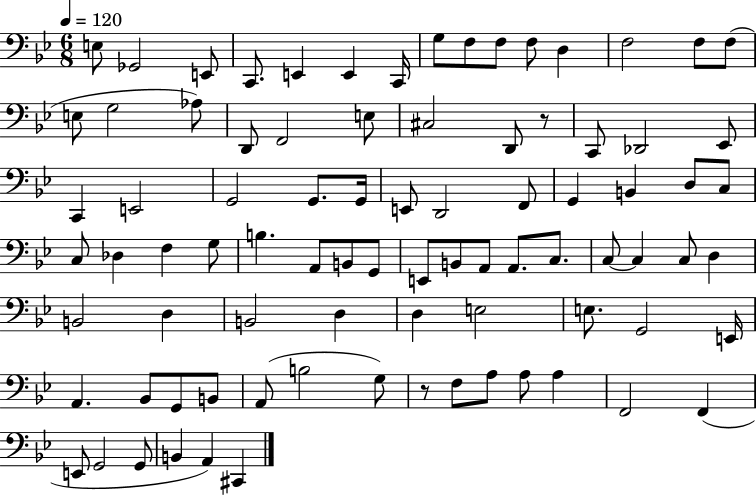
E3/e Gb2/h E2/e C2/e. E2/q E2/q C2/s G3/e F3/e F3/e F3/e D3/q F3/h F3/e F3/e E3/e G3/h Ab3/e D2/e F2/h E3/e C#3/h D2/e R/e C2/e Db2/h Eb2/e C2/q E2/h G2/h G2/e. G2/s E2/e D2/h F2/e G2/q B2/q D3/e C3/e C3/e Db3/q F3/q G3/e B3/q. A2/e B2/e G2/e E2/e B2/e A2/e A2/e. C3/e. C3/e C3/q C3/e D3/q B2/h D3/q B2/h D3/q D3/q E3/h E3/e. G2/h E2/s A2/q. Bb2/e G2/e B2/e A2/e B3/h G3/e R/e F3/e A3/e A3/e A3/q F2/h F2/q E2/e G2/h G2/e B2/q A2/q C#2/q